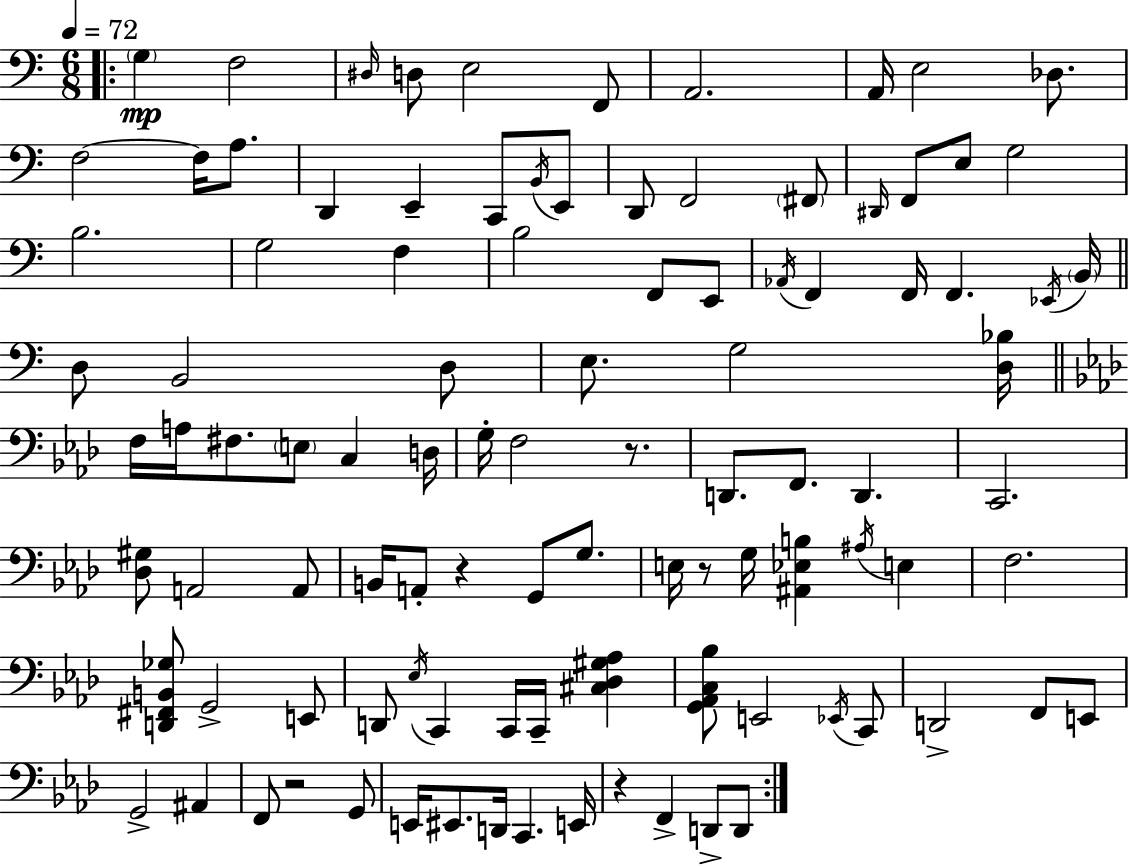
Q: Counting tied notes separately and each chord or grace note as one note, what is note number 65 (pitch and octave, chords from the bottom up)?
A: [A#2,Eb3,B3]